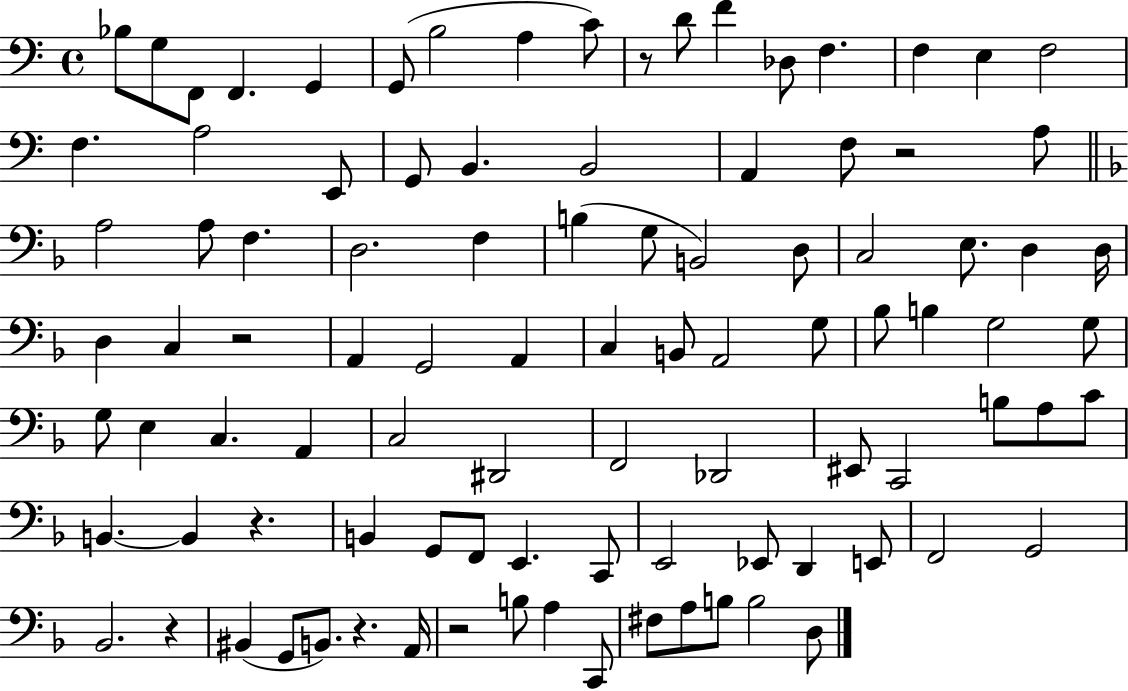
X:1
T:
M:C
L:1/8
K:C clef=bass
_B, G, F,, F,,3 G,,2 | (G,, B,4 A,2 C) | z D F2 _D, F,3 | F,2 E,2 F,4 |
F,3 A,4 E,, | G,, B,,3 B,,4 | A,,2 F, z4 A, ||
K:F clef=bass
A,4 A, F,3 | D,6 F,2 | (=B,2 G, =B,,4) D, | C,4 E,3/2 D,2 D,/2 |
D,2 C,2 z4 | A,,2 G,,4 A,,2 | C,2 =B,, A,,4 G, | B, =B,2 G,4 G, |
G, E,2 C,3 A,,2 | C,4 ^D,,4 | F,,4 _D,,4 | ^E,, C,,4 =B, A, C |
=B,,3- =B,,2 z3 | =B,,2 G,, F,, E,,3 C,, | E,,4 _E,, D,,2 =E,, | F,,4 G,,4 |
B,,6 z2 | (^B,,2 G,, =B,,3/2) z3 A,,/2 | z4 =B, A,2 C,, | ^F, A, =B, =B,4 D, |]